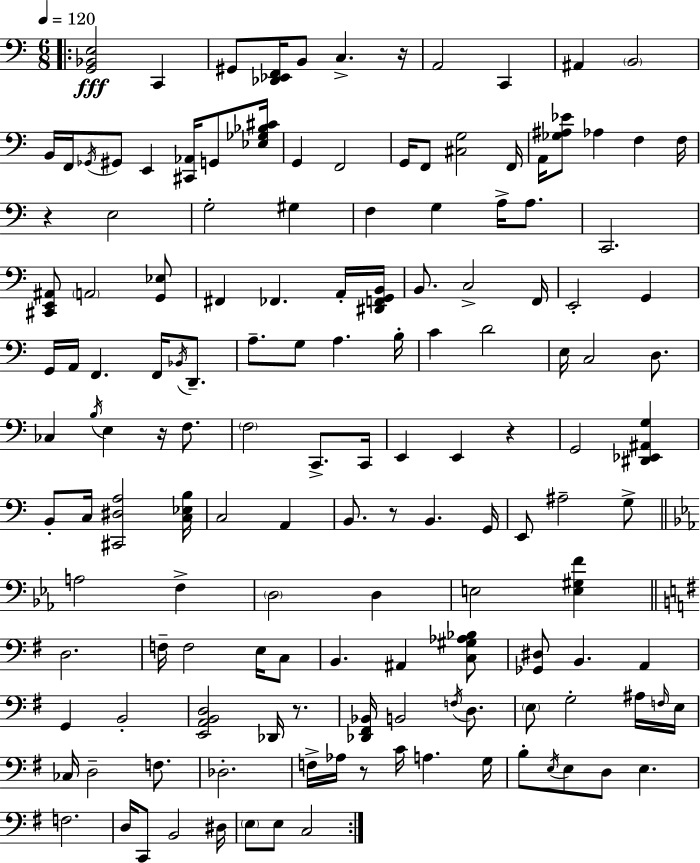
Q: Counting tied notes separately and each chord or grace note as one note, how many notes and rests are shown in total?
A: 146